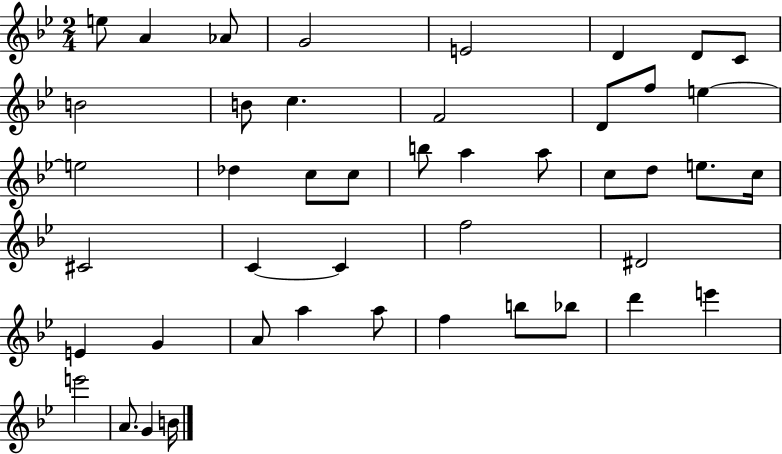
E5/e A4/q Ab4/e G4/h E4/h D4/q D4/e C4/e B4/h B4/e C5/q. F4/h D4/e F5/e E5/q E5/h Db5/q C5/e C5/e B5/e A5/q A5/e C5/e D5/e E5/e. C5/s C#4/h C4/q C4/q F5/h D#4/h E4/q G4/q A4/e A5/q A5/e F5/q B5/e Bb5/e D6/q E6/q E6/h A4/e. G4/q B4/s